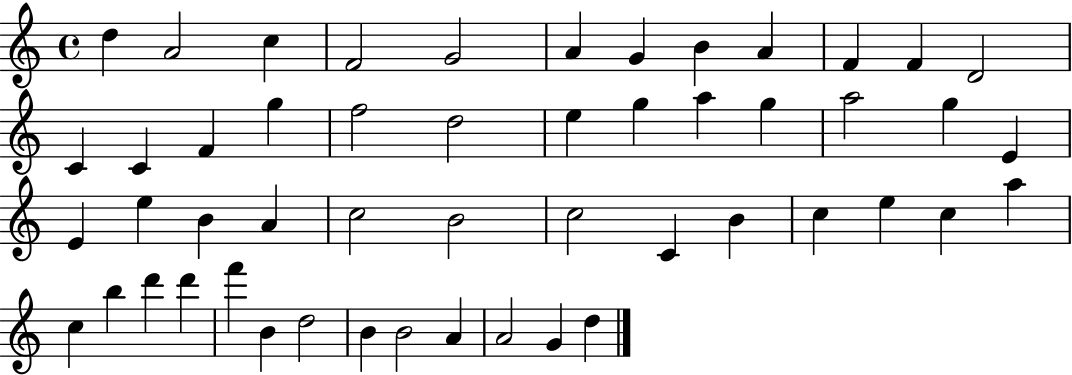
X:1
T:
M:C
L:1/8
K:C
d2 A4 c2 | F4 G4 | A2 G2 B2 A2 | F2 F2 D4 |
C2 C2 F2 g2 | f4 d4 | e2 g2 a2 g2 | a4 g2 E2 |
E2 e2 B2 A2 | c4 B4 | c4 C2 B2 | c2 e2 c2 a2 |
c2 b2 d'2 d'2 | f'2 B2 d4 | B2 B4 A2 | A4 G2 d2 |]